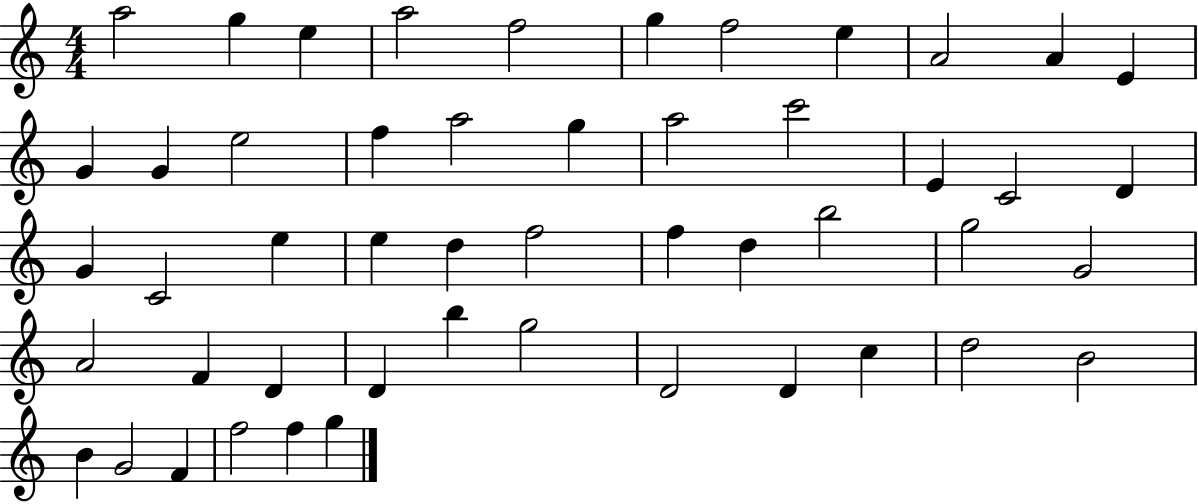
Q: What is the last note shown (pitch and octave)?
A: G5